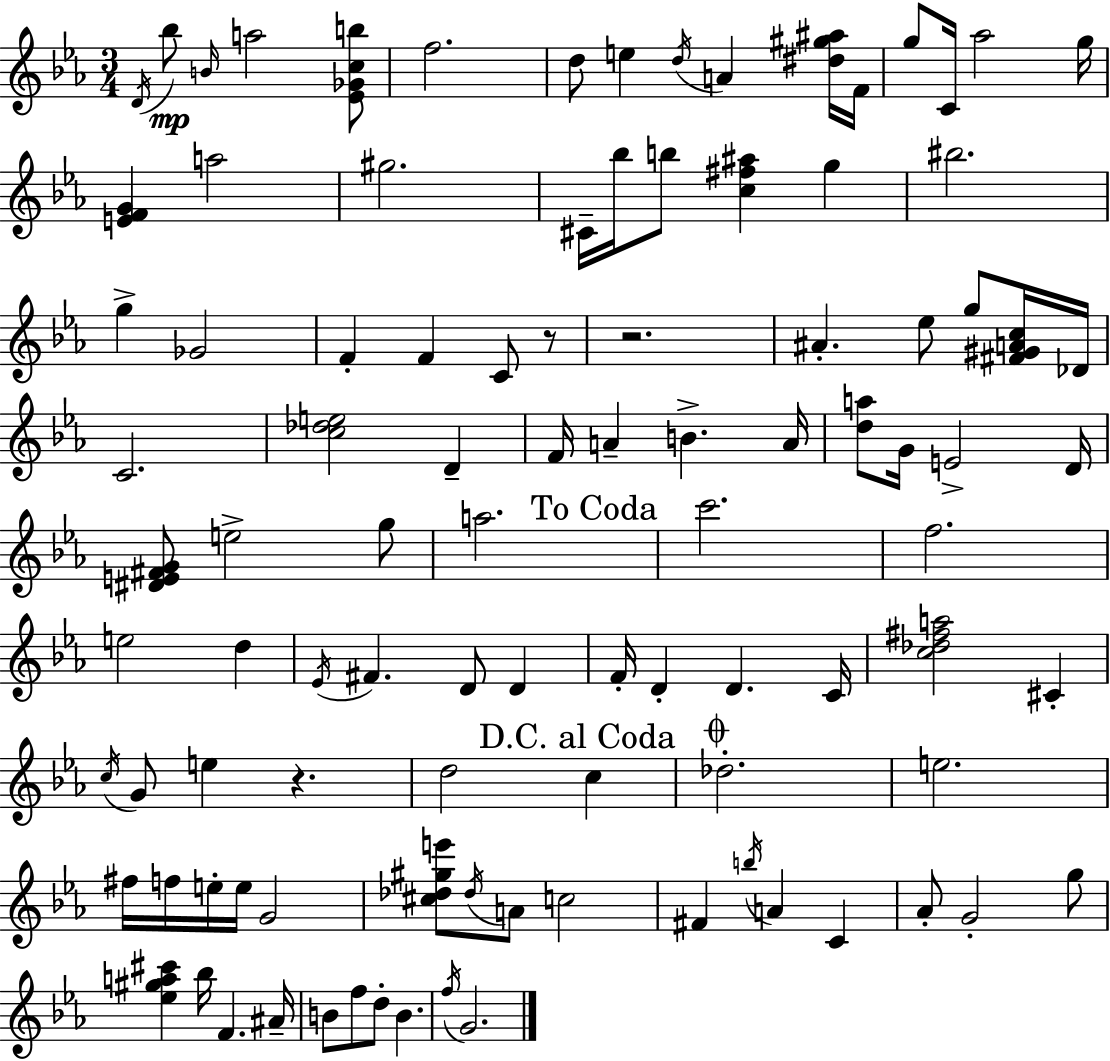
{D4/s} Bb5/e {B4/s} A5/h [Eb4,Gb4,C5,B5]/e F5/h. D5/e E5/q {D5/s} A4/q [D#5,G#5,A#5]/s F4/s G5/e C4/s Ab5/h G5/s [E4,F4,G4]/q A5/h G#5/h. C#4/s Bb5/s B5/e [C5,F#5,A#5]/q G5/q B#5/h. G5/q Gb4/h F4/q F4/q C4/e R/e R/h. A#4/q. Eb5/e G5/e [F#4,G#4,A4,C5]/s Db4/s C4/h. [C5,Db5,E5]/h D4/q F4/s A4/q B4/q. A4/s [D5,A5]/e G4/s E4/h D4/s [D#4,E4,F#4,G4]/e E5/h G5/e A5/h. C6/h. F5/h. E5/h D5/q {Eb4/s} F#4/q. D4/e D4/q F4/s D4/q D4/q. C4/s [C5,Db5,F#5,A5]/h C#4/q {C5/s} G4/e E5/q R/q. D5/h C5/q Db5/h. E5/h. F#5/s F5/s E5/s E5/s G4/h [C#5,Db5,G#5,E6]/e {Db5/s} A4/e C5/h F#4/q {B5/s} A4/q C4/q Ab4/e G4/h G5/e [Eb5,G#5,A5,C#6]/q Bb5/s F4/q. A#4/s B4/e F5/e D5/e B4/q. {F5/s} G4/h.